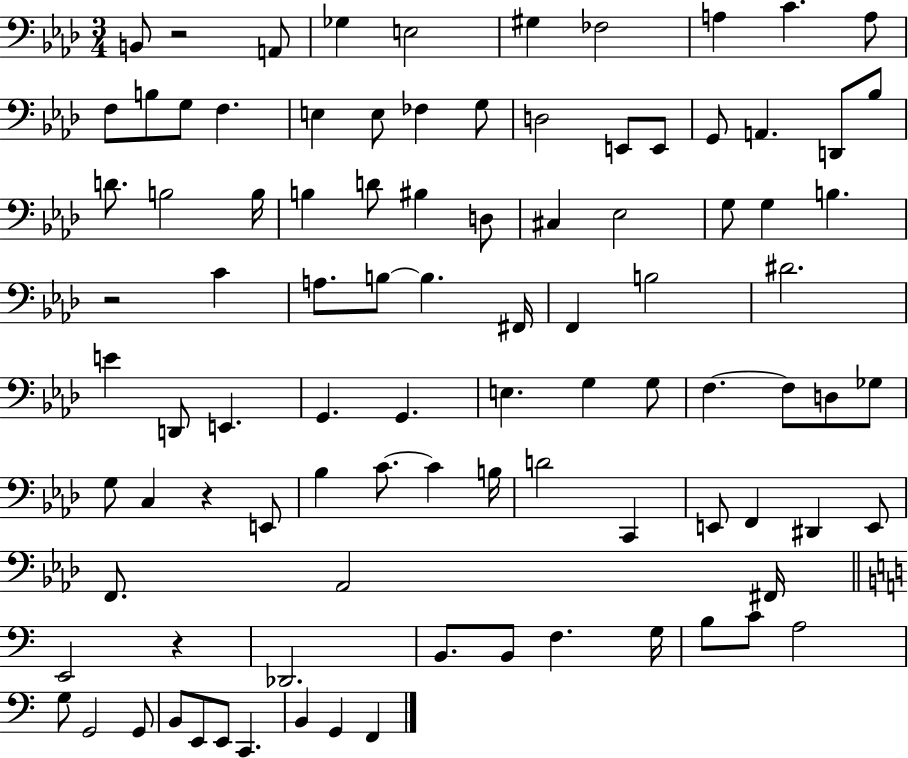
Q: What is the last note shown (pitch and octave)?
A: F2